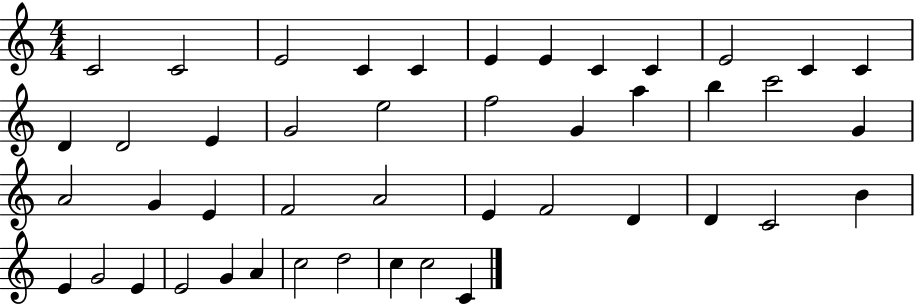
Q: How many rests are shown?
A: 0